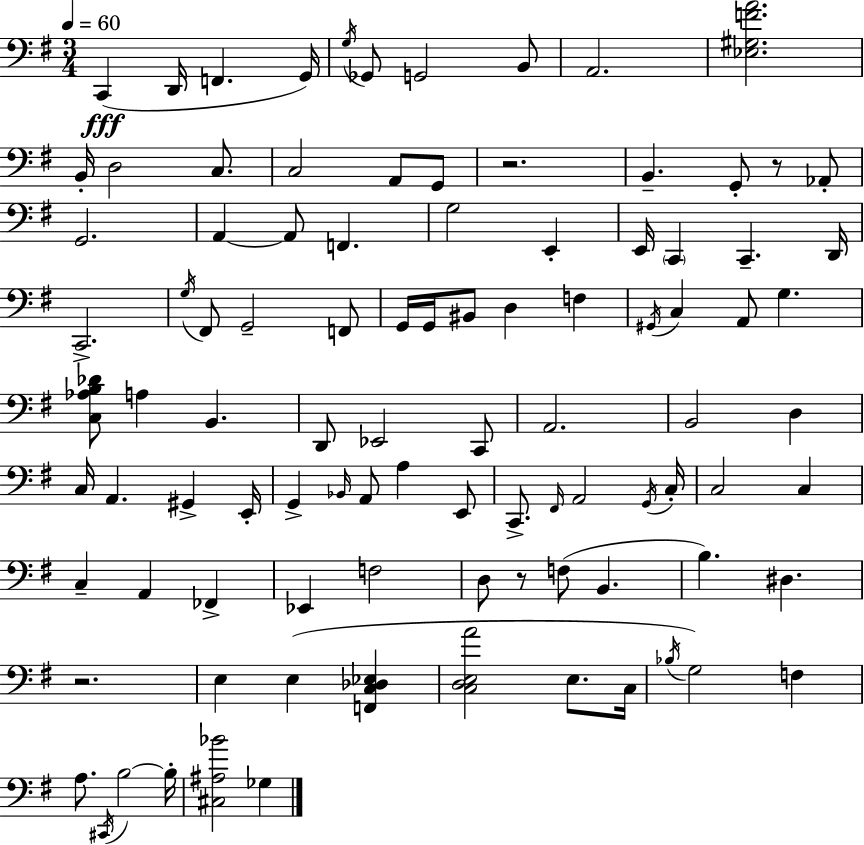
{
  \clef bass
  \numericTimeSignature
  \time 3/4
  \key g \major
  \tempo 4 = 60
  c,4(\fff d,16 f,4. g,16) | \acciaccatura { g16 } ges,8 g,2 b,8 | a,2. | <ees gis f' a'>2. | \break b,16-. d2 c8. | c2 a,8 g,8 | r2. | b,4.-- g,8-. r8 aes,8-. | \break g,2. | a,4~ a,8 f,4. | g2 e,4-. | e,16 \parenthesize c,4 c,4.-- d,16 | \break c,2.-> | \acciaccatura { g16 } fis,8 g,2-- f,8 | g,16 g,16 bis,8 d4 f4 | \acciaccatura { gis,16 } c4 a,8 g4. | \break <c aes b des'>8 a4 b,4. | d,8 ees,2 c,8 | a,2. | b,2 d4 | \break c16 a,4. gis,4-> e,16-. | g,4-> \grace { bes,16 } a,8 a4 e,8 | c,8.-> \grace { fis,16 } a,2 \acciaccatura { g,16 } c16-. | c2 c4 | \break c4-- a,4 fes,4-> | ees,4 f2 | d8 r8 f8( b,4. | b4.) dis4. | \break r2. | e4 e4( <f, c des ees>4 | <c d e a'>2 e8. c16 | \acciaccatura { bes16 }) g2 f4 | \break a8. \acciaccatura { cis,16 } b2~ b16-. | <cis ais bes'>2 ges4 | \bar "|."
}